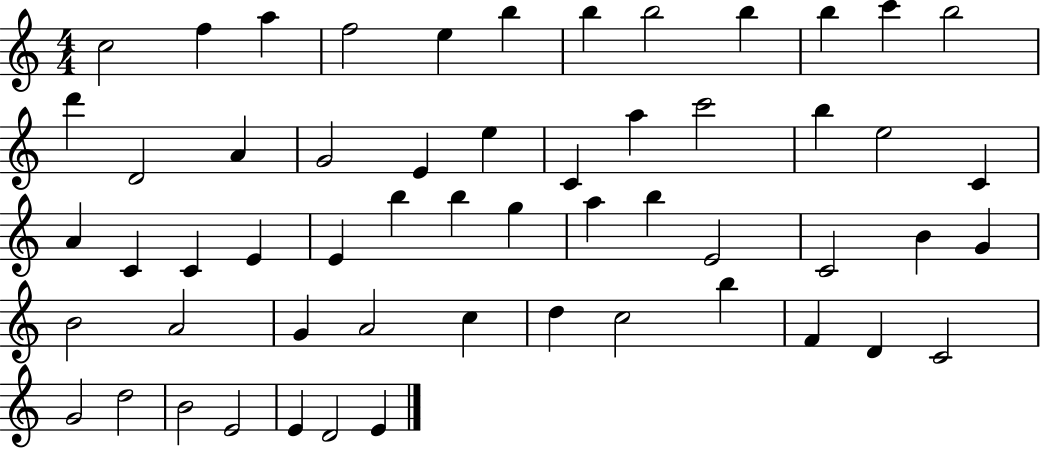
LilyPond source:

{
  \clef treble
  \numericTimeSignature
  \time 4/4
  \key c \major
  c''2 f''4 a''4 | f''2 e''4 b''4 | b''4 b''2 b''4 | b''4 c'''4 b''2 | \break d'''4 d'2 a'4 | g'2 e'4 e''4 | c'4 a''4 c'''2 | b''4 e''2 c'4 | \break a'4 c'4 c'4 e'4 | e'4 b''4 b''4 g''4 | a''4 b''4 e'2 | c'2 b'4 g'4 | \break b'2 a'2 | g'4 a'2 c''4 | d''4 c''2 b''4 | f'4 d'4 c'2 | \break g'2 d''2 | b'2 e'2 | e'4 d'2 e'4 | \bar "|."
}